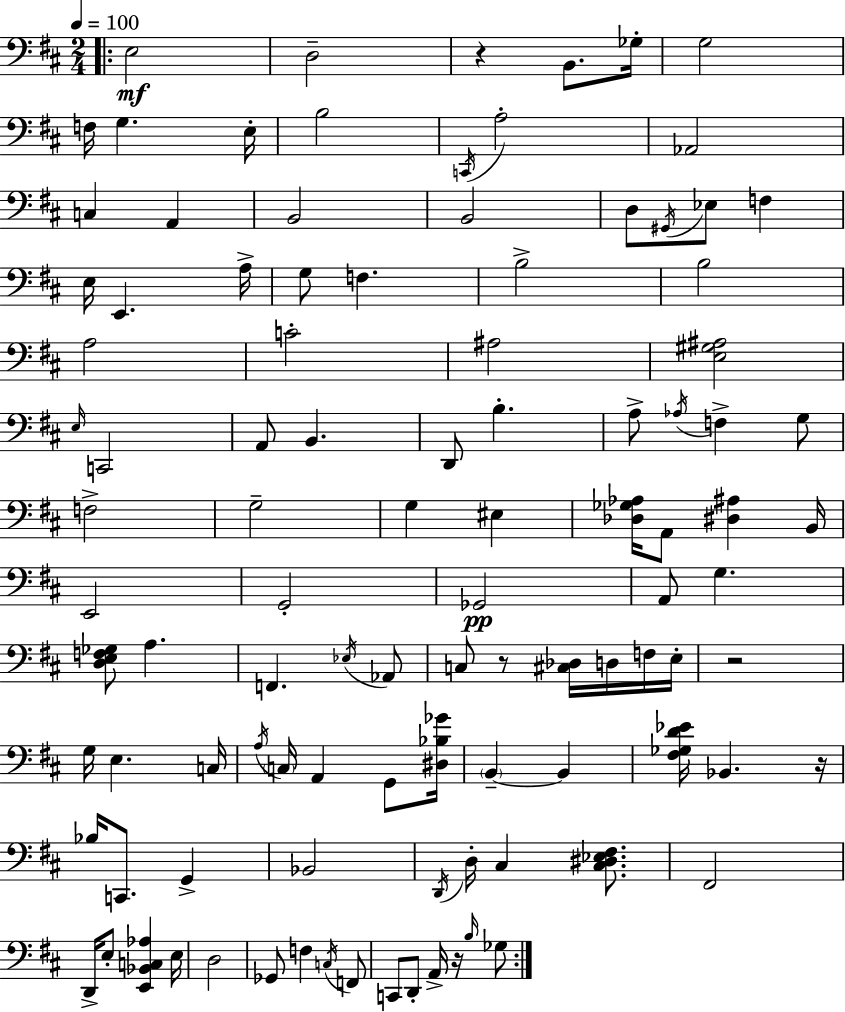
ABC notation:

X:1
T:
M:2/4
L:1/8
Q:1/4=100
K:D clef=bass
|: !mf!E,4 | !tenuto!D,4 | z2 B,,3/2 ._G,/2 | G,4 |
=F,/2 G,3 .E,/2 | B,4 | {/=C,,/2} .A,4 | _A,,4 |
=C,2 A,,2 | B,,4 | B,,4 | D, {/^G,,/2} _E, =F,2 |
E,/2 E,,3 !accent!A,/2 | G, =F,3 | !accent!B,4 | B,4 |
A,4 | .=C4 | ^A,4 | [E,^G,^A,]4 |
{E,/2} =C,,4 | A,, B,,3 | D,, .B,3 | !accent!A, {/_A,/2} !accent!=F,2 G, |
!accent!=F,4 | !tenuto!G,4 | G,2 ^E,2 | [_D,_G,_A,]/2 =A,, [^D,^A,]2 B,,/2 |
E,,4 | .G,,4 | !pp!_G,,4 | A,, G,3 |
[D,E,=F,_G,] A,3 | =F,,3 {/_E,/2} _A,, | =C, z [^C,_D,]/2 =D,/2 =F,/2 .E,/2 | z4 |
G,/2 E,3 =C,/2 | {/A,/2} =C,/2 A,,2 G,, [^D,_B,_G]/2 | !tenuto!B,,2- B,,2 | [F,_G,D_E]/2 _B,,3 z/2 |
_B,/2 =C,,3/2 !accent!G,,2 | _B,,4 | {/D,,/2} .D,/2 C,2 [C,^D,_E,F,]3/2 | F,,4 |
!accent!D,,/2 .E, [E,,_B,,=C,_A,]2 E,/2 | D,4 | _G,, =F,2 {/=C,/2} =F,, | =C,, .D,, !accent!A,,/2 z/2 {B,/2} _G, :|